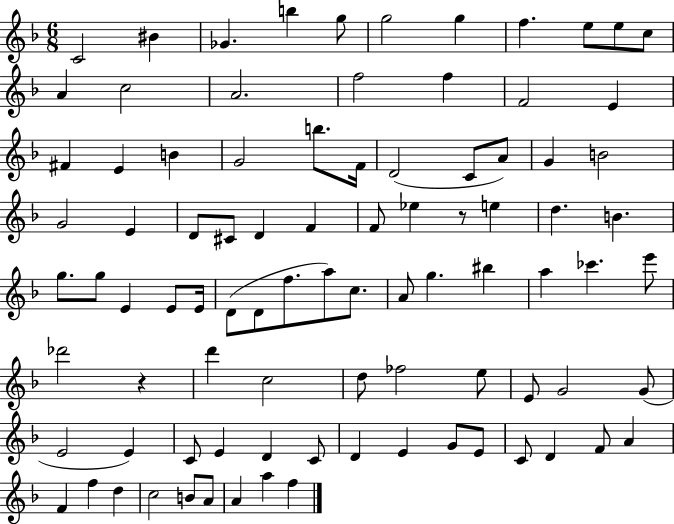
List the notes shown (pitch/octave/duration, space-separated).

C4/h B#4/q Gb4/q. B5/q G5/e G5/h G5/q F5/q. E5/e E5/e C5/e A4/q C5/h A4/h. F5/h F5/q F4/h E4/q F#4/q E4/q B4/q G4/h B5/e. F4/s D4/h C4/e A4/e G4/q B4/h G4/h E4/q D4/e C#4/e D4/q F4/q F4/e Eb5/q R/e E5/q D5/q. B4/q. G5/e. G5/e E4/q E4/e E4/s D4/e D4/e F5/e. A5/e C5/e. A4/e G5/q. B#5/q A5/q Cb6/q. E6/e Db6/h R/q D6/q C5/h D5/e Fb5/h E5/e E4/e G4/h G4/e E4/h E4/q C4/e E4/q D4/q C4/e D4/q E4/q G4/e E4/e C4/e D4/q F4/e A4/q F4/q F5/q D5/q C5/h B4/e A4/e A4/q A5/q F5/q